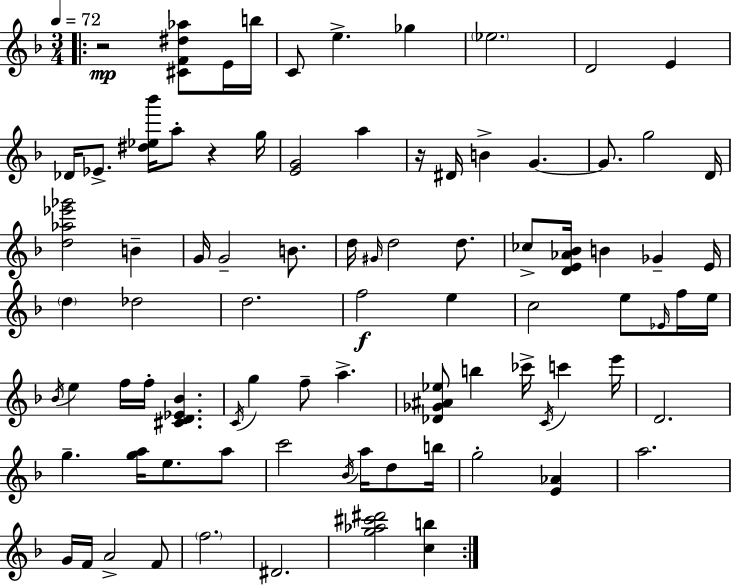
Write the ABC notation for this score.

X:1
T:
M:3/4
L:1/8
Q:1/4=72
K:F
|: !mp!z4 [^CF^d_a] E/2 =b/2 | C !accent!e3 _g2 | _e6 | D4 E2 |
_D/2 !accent!_E3/2 [^d_eb']/2 .a z2 g/2 | [EG]4 a2 | z/2 ^D/2 !accent!=B2 G3- | G3/2 g4 D/2 |
[d_a_e'_g']4 !tenuto!=B2 | G/2 !tenuto!G4 =B3/2 | d/2 {^G/2} d4 d3/2 | !accent!_c [DE_AB]/2 =B2 !tenuto!_G2 E/2 |
d2 _d4 | d6 | !f!f4 e2 | c4 e {_E/2} f/2 =e/2 |
{/B/2} e2 f/2 .f/2 [^CD_EB]3 | {/C/2} g2 !tenuto!f !accent!a3 | [_D_G^A_e] =b2 !accent!_c'/2 {/=C/2} =c'2 =e'/2 | D6 |
!tenuto!g3 [ga]/2 e3/2 a | c'4 {/B/2} a/2 d =b/2 | .g4 [E_A]2 | a6 |
G/2 F/2 !accent!A4 F | f6 | ^D6 | [g_a^c'^d']4 [=c=b]2 :|